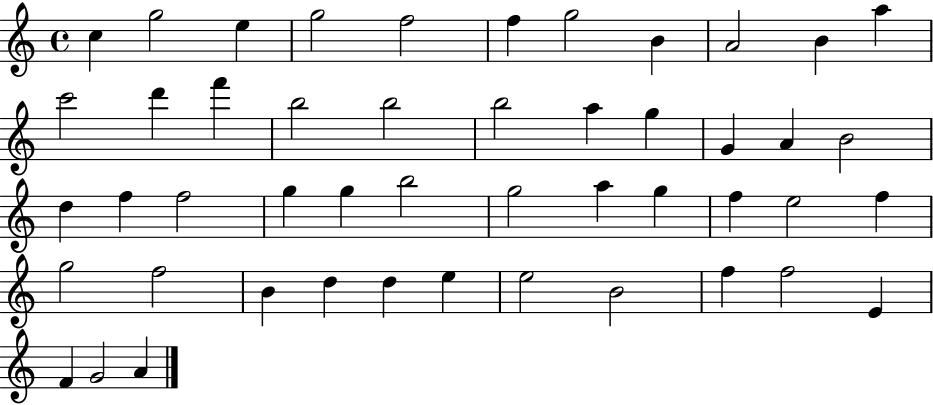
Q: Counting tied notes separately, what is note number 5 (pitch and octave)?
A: F5